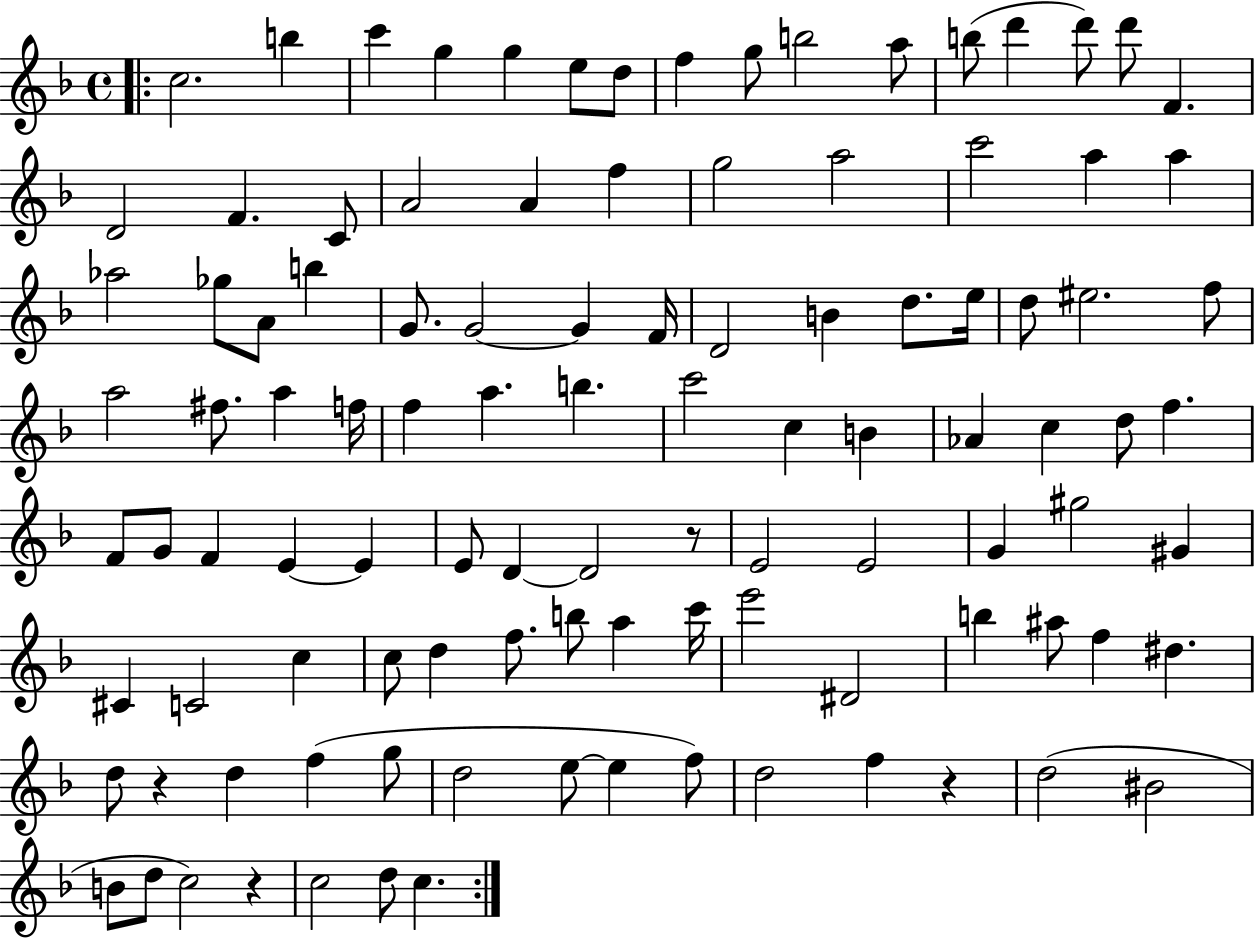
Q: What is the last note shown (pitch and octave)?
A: C5